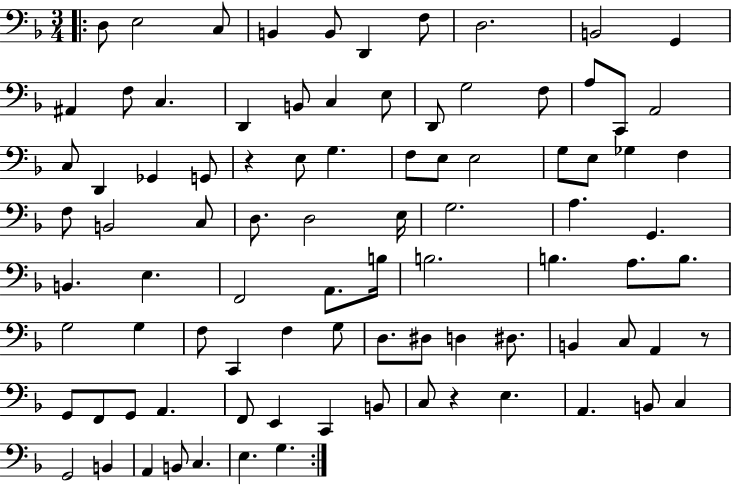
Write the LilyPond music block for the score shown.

{
  \clef bass
  \numericTimeSignature
  \time 3/4
  \key f \major
  \repeat volta 2 { \bar ".|:" d8 e2 c8 | b,4 b,8 d,4 f8 | d2. | b,2 g,4 | \break ais,4 f8 c4. | d,4 b,8 c4 e8 | d,8 g2 f8 | a8 c,8 a,2 | \break c8 d,4 ges,4 g,8 | r4 e8 g4. | f8 e8 e2 | g8 e8 ges4 f4 | \break f8 b,2 c8 | d8. d2 e16 | g2. | a4. g,4. | \break b,4. e4. | f,2 a,8. b16 | b2. | b4. a8. b8. | \break g2 g4 | f8 c,4 f4 g8 | d8. dis8 d4 dis8. | b,4 c8 a,4 r8 | \break g,8 f,8 g,8 a,4. | f,8 e,4 c,4 b,8 | c8 r4 e4. | a,4. b,8 c4 | \break g,2 b,4 | a,4 b,8 c4. | e4. g4. | }
}